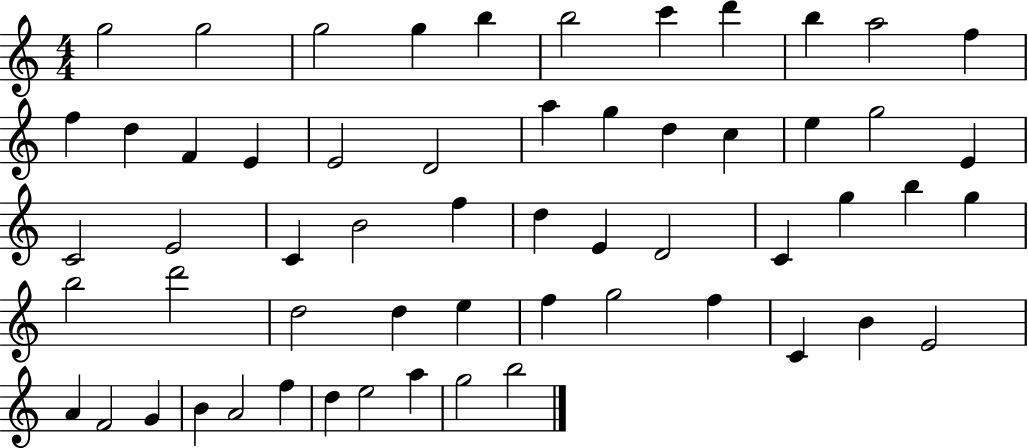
G5/h G5/h G5/h G5/q B5/q B5/h C6/q D6/q B5/q A5/h F5/q F5/q D5/q F4/q E4/q E4/h D4/h A5/q G5/q D5/q C5/q E5/q G5/h E4/q C4/h E4/h C4/q B4/h F5/q D5/q E4/q D4/h C4/q G5/q B5/q G5/q B5/h D6/h D5/h D5/q E5/q F5/q G5/h F5/q C4/q B4/q E4/h A4/q F4/h G4/q B4/q A4/h F5/q D5/q E5/h A5/q G5/h B5/h